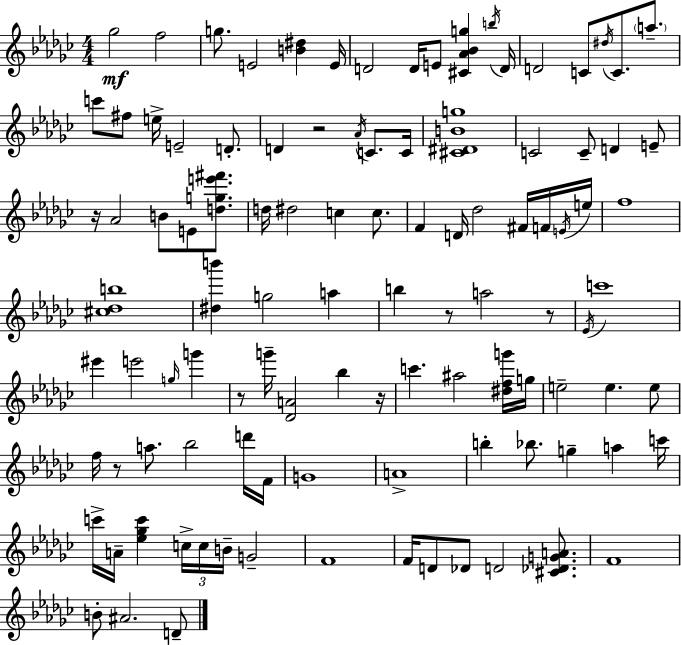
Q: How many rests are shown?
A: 7